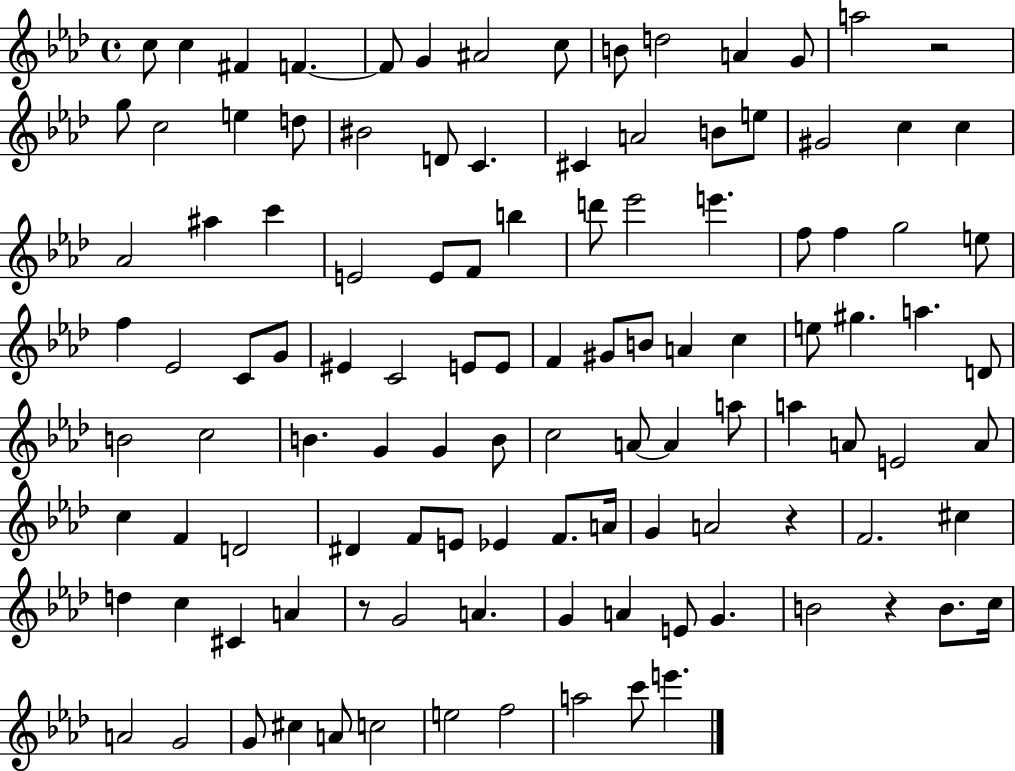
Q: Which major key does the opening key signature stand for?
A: Ab major